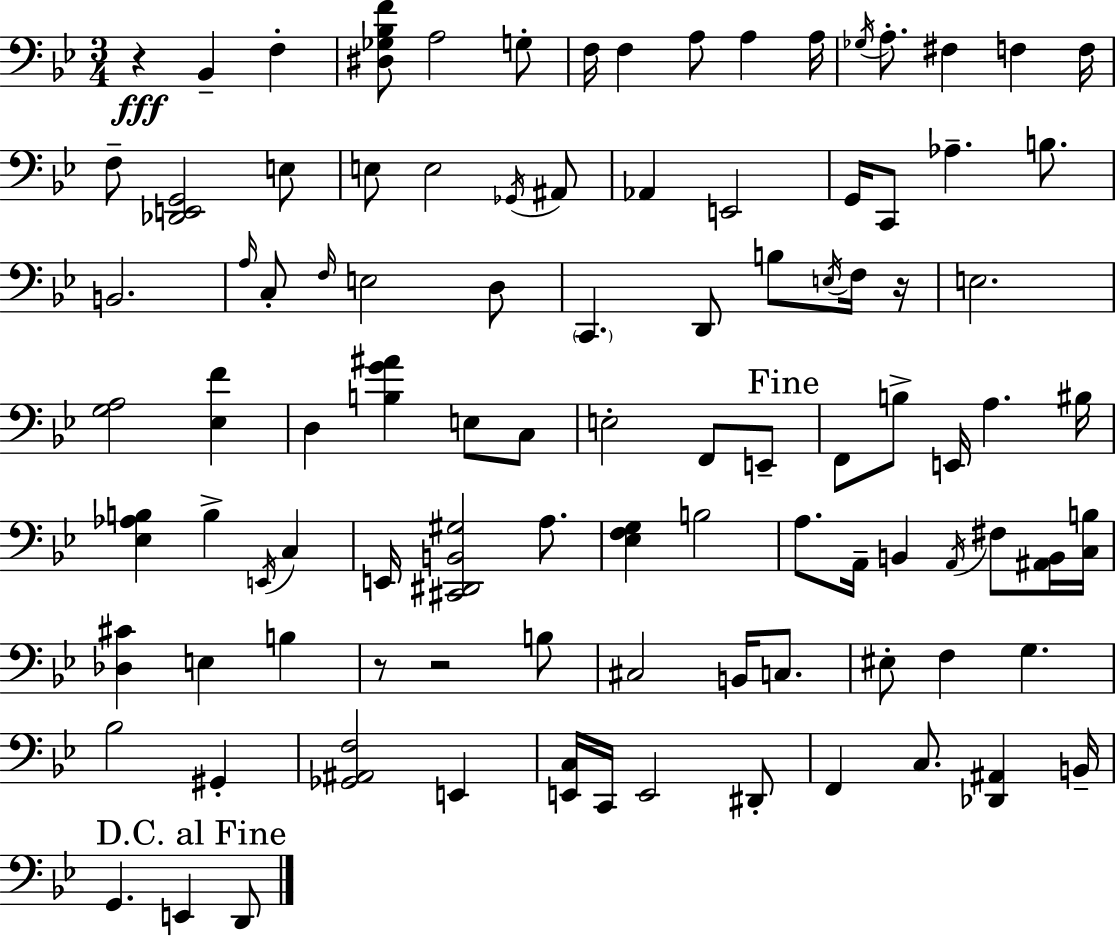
R/q Bb2/q F3/q [D#3,Gb3,Bb3,F4]/e A3/h G3/e F3/s F3/q A3/e A3/q A3/s {Gb3/s} A3/e. F#3/q F3/q F3/s F3/e [Db2,E2,G2]/h E3/e E3/e E3/h {Gb2/s} A#2/e Ab2/q E2/h G2/s C2/e Ab3/q. B3/e. B2/h. {A3/s} C3/e {F3/s} E3/h D3/e C2/q. D2/e B3/e {E3/s} F3/s R/s E3/h. [G3,A3]/h [Eb3,F4]/q D3/q [B3,G4,A#4]/q E3/e C3/e E3/h F2/e E2/e F2/e B3/e E2/s A3/q. B#3/s [Eb3,Ab3,B3]/q B3/q {E2/s} C3/q E2/s [C#2,D#2,B2,G#3]/h A3/e. [Eb3,F3,G3]/q B3/h A3/e. A2/s B2/q {A2/s} F#3/e [A#2,B2]/s [C3,B3]/s [Db3,C#4]/q E3/q B3/q R/e R/h B3/e C#3/h B2/s C3/e. E#3/e F3/q G3/q. Bb3/h G#2/q [Gb2,A#2,F3]/h E2/q [E2,C3]/s C2/s E2/h D#2/e F2/q C3/e. [Db2,A#2]/q B2/s G2/q. E2/q D2/e